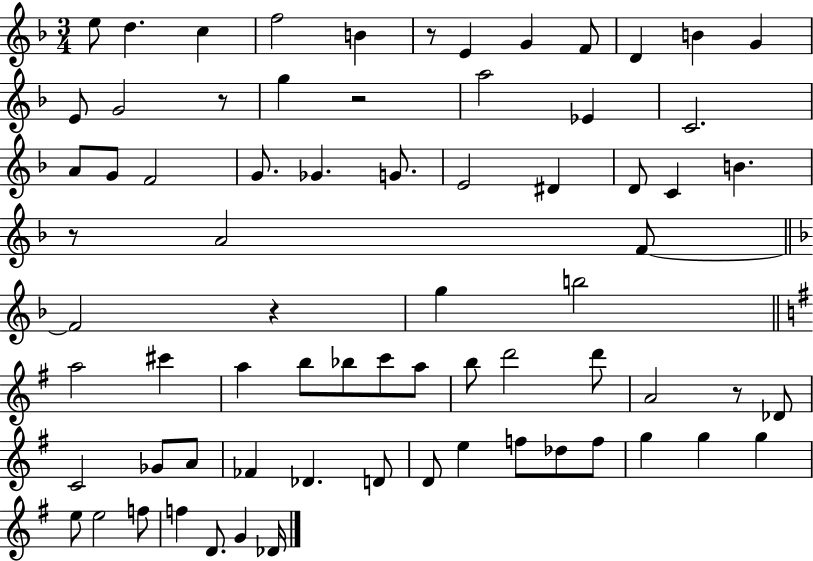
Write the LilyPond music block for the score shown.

{
  \clef treble
  \numericTimeSignature
  \time 3/4
  \key f \major
  e''8 d''4. c''4 | f''2 b'4 | r8 e'4 g'4 f'8 | d'4 b'4 g'4 | \break e'8 g'2 r8 | g''4 r2 | a''2 ees'4 | c'2. | \break a'8 g'8 f'2 | g'8. ges'4. g'8. | e'2 dis'4 | d'8 c'4 b'4. | \break r8 a'2 f'8~ | \bar "||" \break \key d \minor f'2 r4 | g''4 b''2 | \bar "||" \break \key e \minor a''2 cis'''4 | a''4 b''8 bes''8 c'''8 a''8 | b''8 d'''2 d'''8 | a'2 r8 des'8 | \break c'2 ges'8 a'8 | fes'4 des'4. d'8 | d'8 e''4 f''8 des''8 f''8 | g''4 g''4 g''4 | \break e''8 e''2 f''8 | f''4 d'8. g'4 des'16 | \bar "|."
}